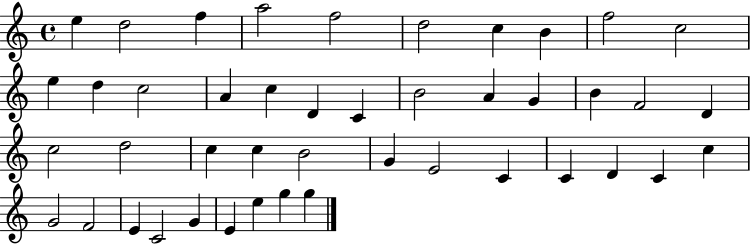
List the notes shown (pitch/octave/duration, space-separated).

E5/q D5/h F5/q A5/h F5/h D5/h C5/q B4/q F5/h C5/h E5/q D5/q C5/h A4/q C5/q D4/q C4/q B4/h A4/q G4/q B4/q F4/h D4/q C5/h D5/h C5/q C5/q B4/h G4/q E4/h C4/q C4/q D4/q C4/q C5/q G4/h F4/h E4/q C4/h G4/q E4/q E5/q G5/q G5/q